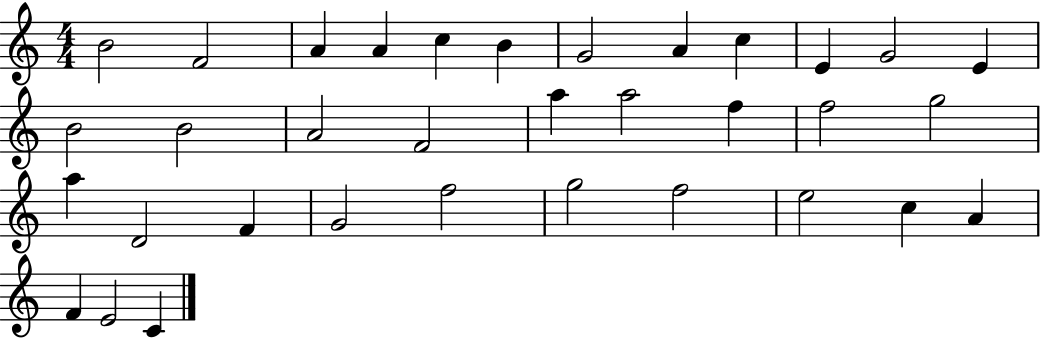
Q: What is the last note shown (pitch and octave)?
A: C4